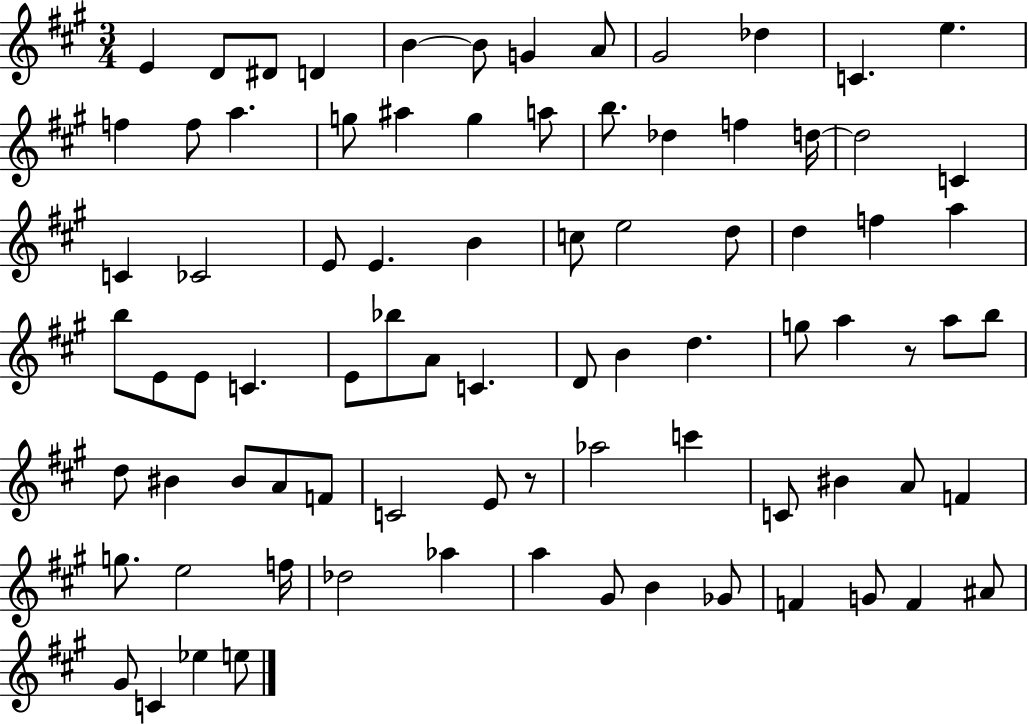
E4/q D4/e D#4/e D4/q B4/q B4/e G4/q A4/e G#4/h Db5/q C4/q. E5/q. F5/q F5/e A5/q. G5/e A#5/q G5/q A5/e B5/e. Db5/q F5/q D5/s D5/h C4/q C4/q Cb4/h E4/e E4/q. B4/q C5/e E5/h D5/e D5/q F5/q A5/q B5/e E4/e E4/e C4/q. E4/e Bb5/e A4/e C4/q. D4/e B4/q D5/q. G5/e A5/q R/e A5/e B5/e D5/e B#4/q B#4/e A4/e F4/e C4/h E4/e R/e Ab5/h C6/q C4/e B#4/q A4/e F4/q G5/e. E5/h F5/s Db5/h Ab5/q A5/q G#4/e B4/q Gb4/e F4/q G4/e F4/q A#4/e G#4/e C4/q Eb5/q E5/e